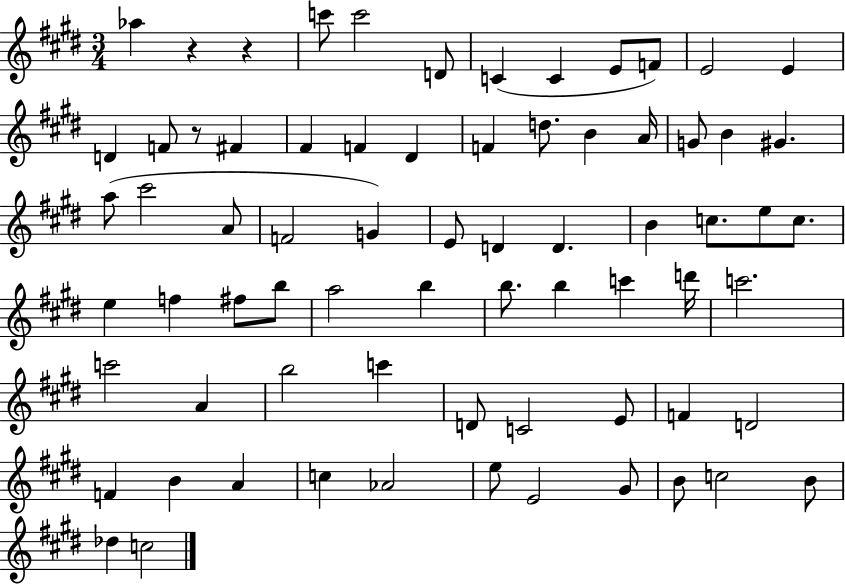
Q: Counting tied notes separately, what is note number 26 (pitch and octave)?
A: A4